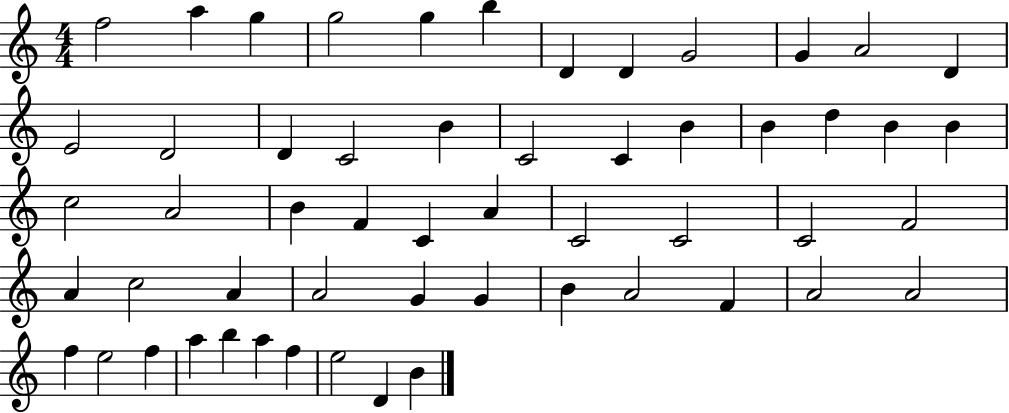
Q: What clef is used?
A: treble